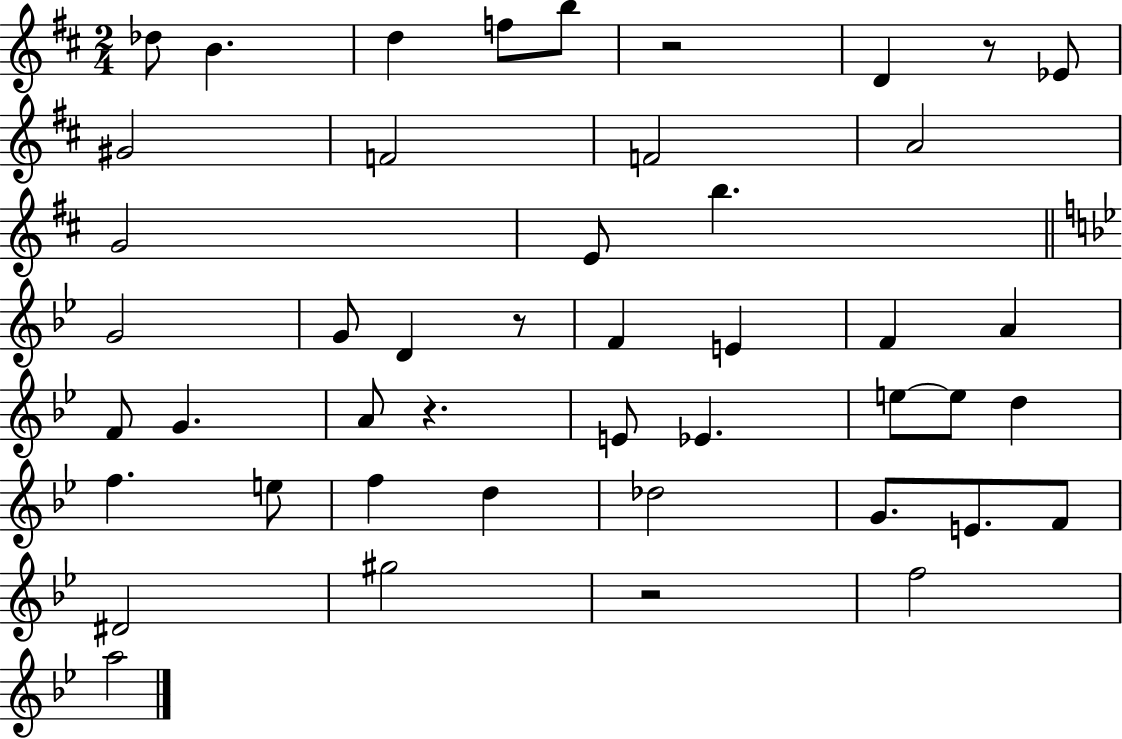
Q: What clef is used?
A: treble